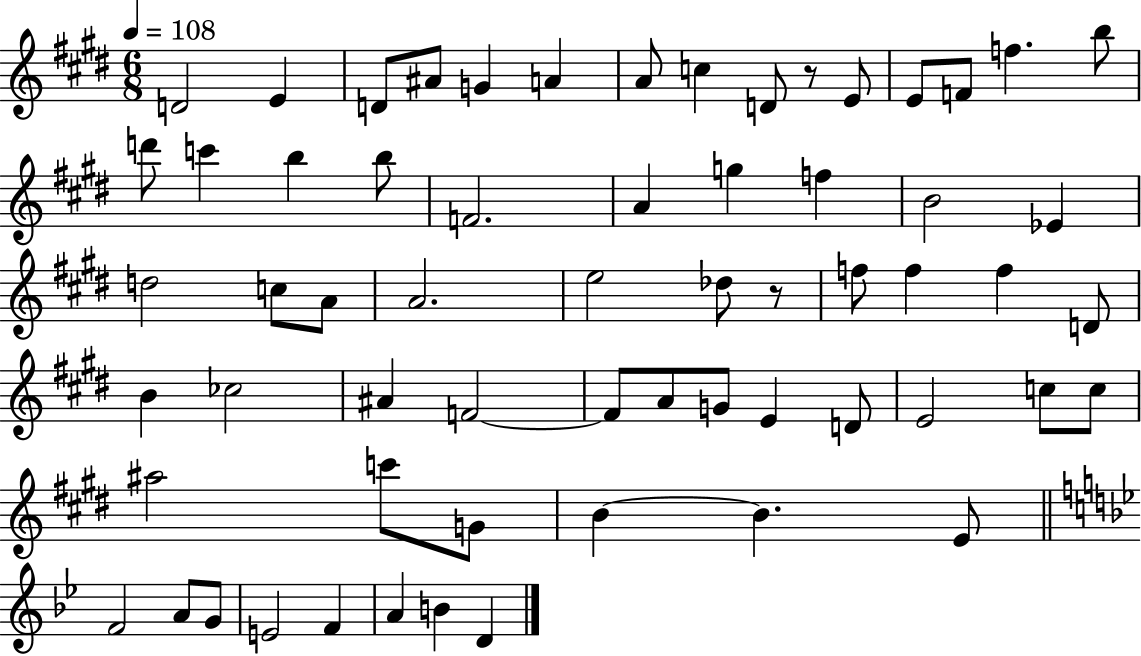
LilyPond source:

{
  \clef treble
  \numericTimeSignature
  \time 6/8
  \key e \major
  \tempo 4 = 108
  d'2 e'4 | d'8 ais'8 g'4 a'4 | a'8 c''4 d'8 r8 e'8 | e'8 f'8 f''4. b''8 | \break d'''8 c'''4 b''4 b''8 | f'2. | a'4 g''4 f''4 | b'2 ees'4 | \break d''2 c''8 a'8 | a'2. | e''2 des''8 r8 | f''8 f''4 f''4 d'8 | \break b'4 ces''2 | ais'4 f'2~ | f'8 a'8 g'8 e'4 d'8 | e'2 c''8 c''8 | \break ais''2 c'''8 g'8 | b'4~ b'4. e'8 | \bar "||" \break \key bes \major f'2 a'8 g'8 | e'2 f'4 | a'4 b'4 d'4 | \bar "|."
}